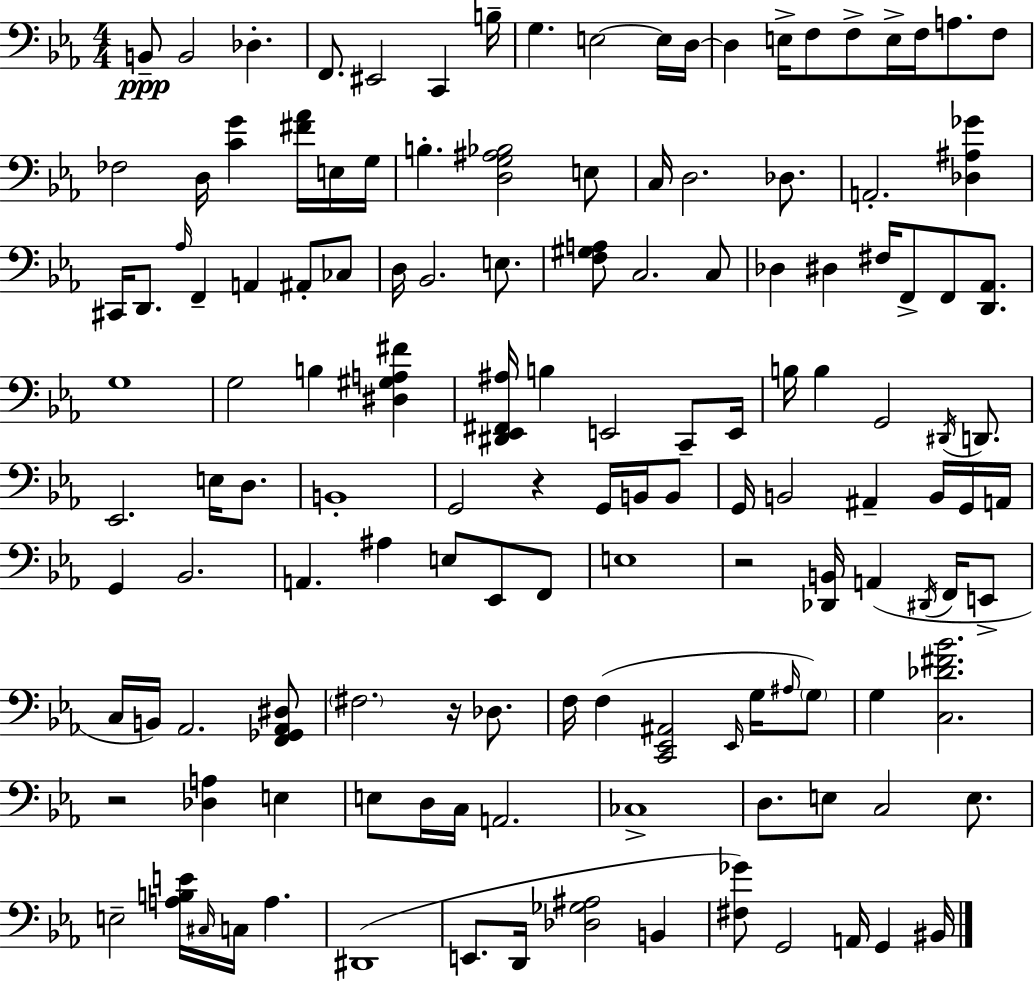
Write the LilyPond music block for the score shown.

{
  \clef bass
  \numericTimeSignature
  \time 4/4
  \key ees \major
  b,8--\ppp b,2 des4.-. | f,8. eis,2 c,4 b16-- | g4. e2~ e16 d16~ | d4 e16-> f8 f8-> e16-> f16 a8. f8 | \break fes2 d16 <c' g'>4 <fis' aes'>16 e16 g16 | b4.-. <d g ais bes>2 e8 | c16 d2. des8. | a,2.-. <des ais ges'>4 | \break cis,16 d,8. \grace { aes16 } f,4-- a,4 ais,8-. ces8 | d16 bes,2. e8. | <f gis a>8 c2. c8 | des4 dis4 fis16 f,8-> f,8 <d, aes,>8. | \break g1 | g2 b4 <dis gis a fis'>4 | <dis, ees, fis, ais>16 b4 e,2 c,8-- e,16 | b16 b4 g,2 \acciaccatura { dis,16 } d,8. | \break ees,2. e16 d8. | b,1-. | g,2 r4 g,16 b,16 b,8 | g,16 b,2 ais,4-- b,16 g,16 a,16 | \break g,4 bes,2. | a,4. ais4 e8 ees,8 f,8 | e1 | r2 <des, b,>16 a,4( \acciaccatura { dis,16 } f,16 e,8-> | \break c16 b,16) aes,2. <f, ges, aes, dis>8 | \parenthesize fis2. r16 des8. | f16 f4( <c, ees, ais,>2 \grace { ees,16 } g16 \grace { ais16 } \parenthesize g8) | g4 <c des' fis' bes'>2. | \break r2 <des a>4 e4 | e8 d16 c16 a,2. | ces1-> | d8. e8 c2 e8. | \break e2-- <a b e'>16 \grace { cis16 } c16 a4. | dis,1( | e,8. d,16 <des ges ais>2 b,4 | <fis ges'>8) g,2 a,16 g,4 bis,16 | \break \bar "|."
}